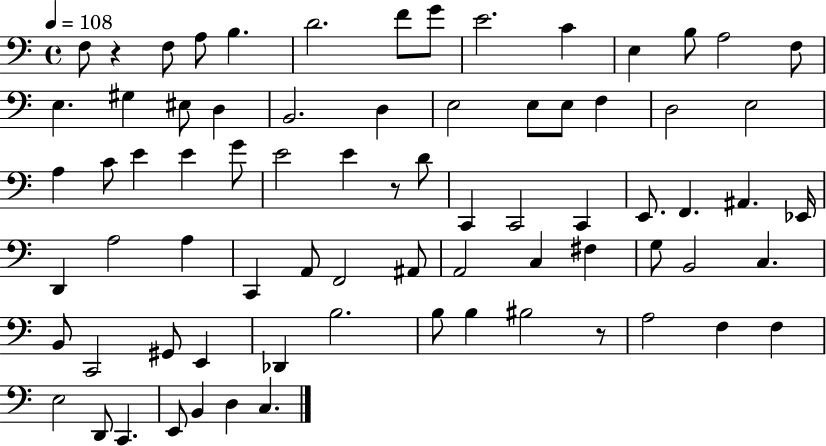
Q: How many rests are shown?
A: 3